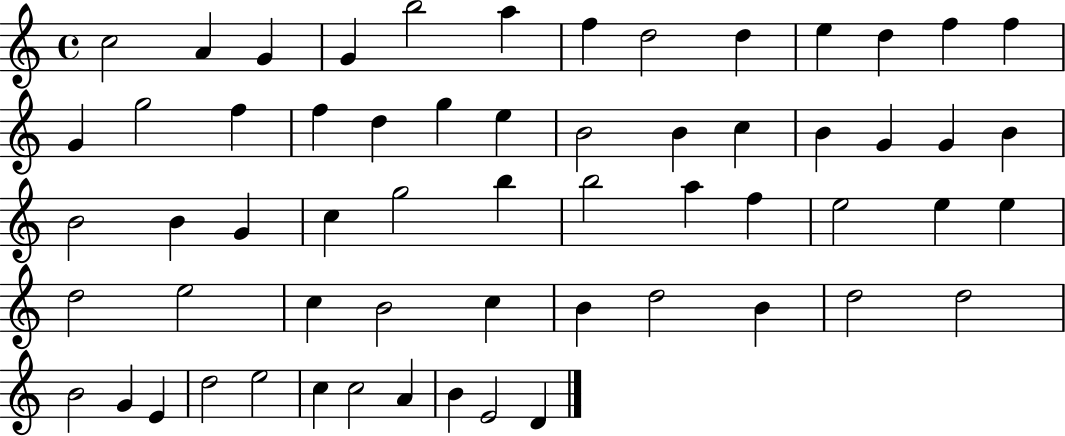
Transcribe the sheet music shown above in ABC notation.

X:1
T:
M:C
L:1/8
K:C
c4 A2 G2 | G2 b4 a2 | f2 d4 d2 | e2 d2 f2 f2 |
G2 g4 f2 | f2 d2 g2 e2 | B4 B2 c2 | B2 G2 G2 B2 |
B4 B2 G2 | c2 g4 b2 | b4 a2 f2 | e4 e2 e2 |
d4 e4 | c2 B4 c2 | B2 d4 B2 | d4 d4 |
B4 G2 E2 | d4 e4 | c2 c4 A2 | B2 E4 D2 |]